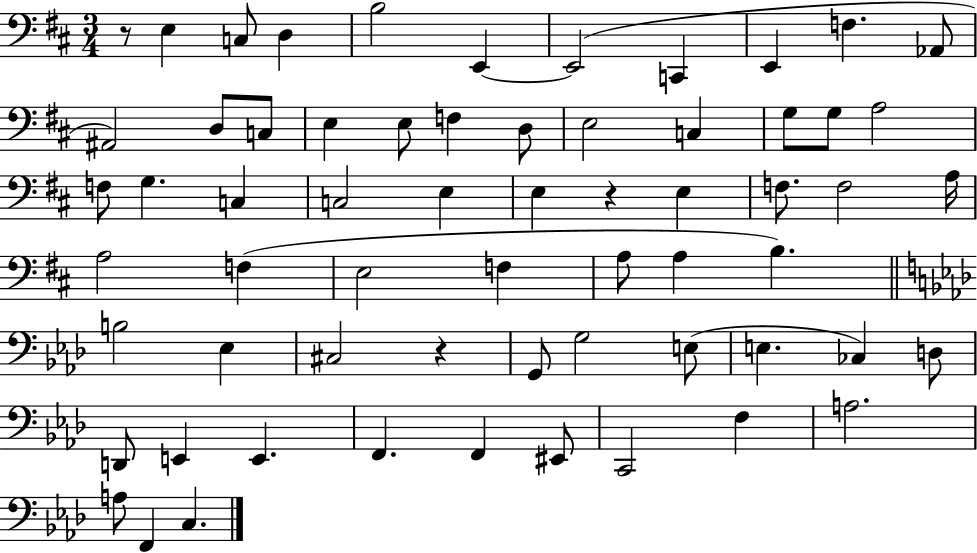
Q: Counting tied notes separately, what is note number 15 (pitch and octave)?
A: E3